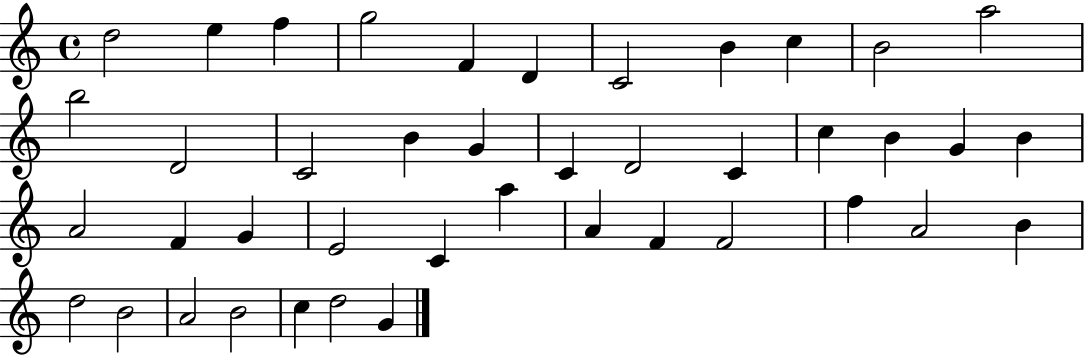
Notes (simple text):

D5/h E5/q F5/q G5/h F4/q D4/q C4/h B4/q C5/q B4/h A5/h B5/h D4/h C4/h B4/q G4/q C4/q D4/h C4/q C5/q B4/q G4/q B4/q A4/h F4/q G4/q E4/h C4/q A5/q A4/q F4/q F4/h F5/q A4/h B4/q D5/h B4/h A4/h B4/h C5/q D5/h G4/q